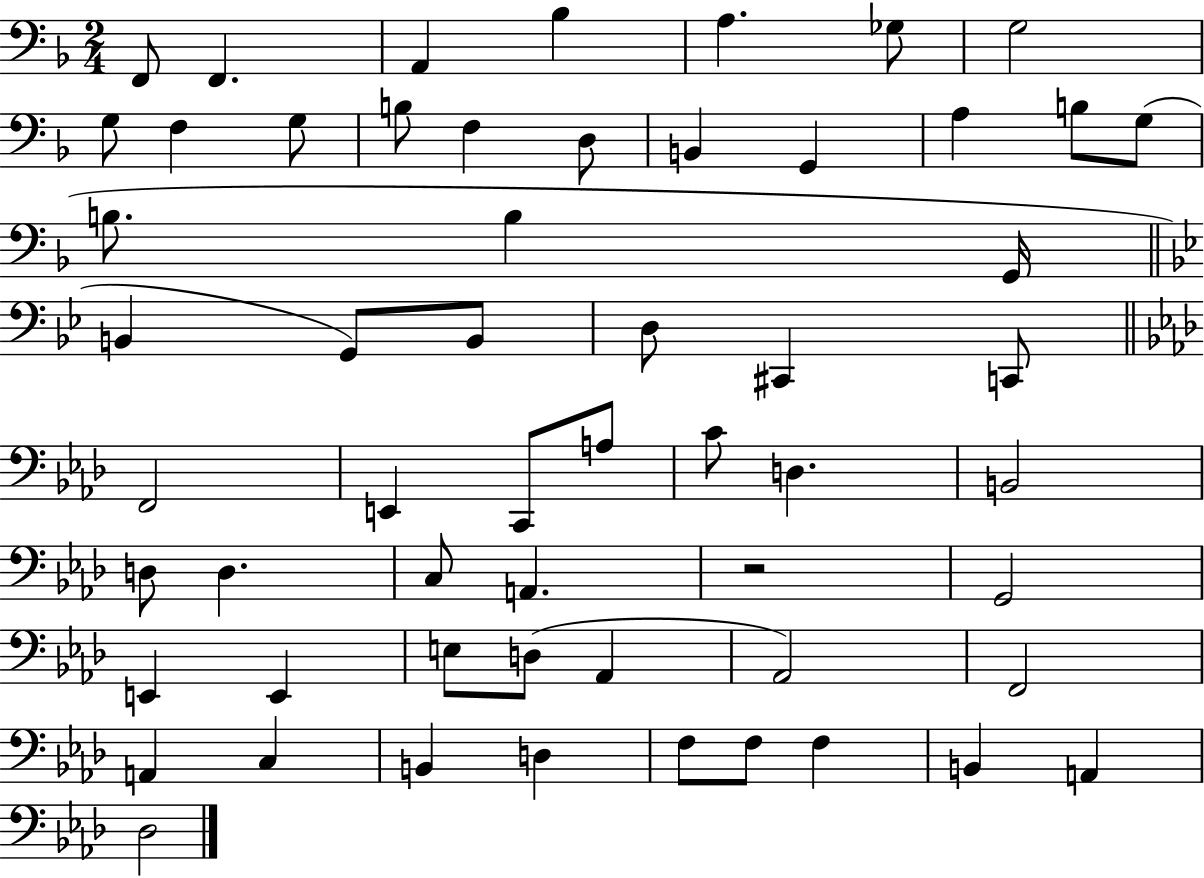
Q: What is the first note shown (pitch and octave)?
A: F2